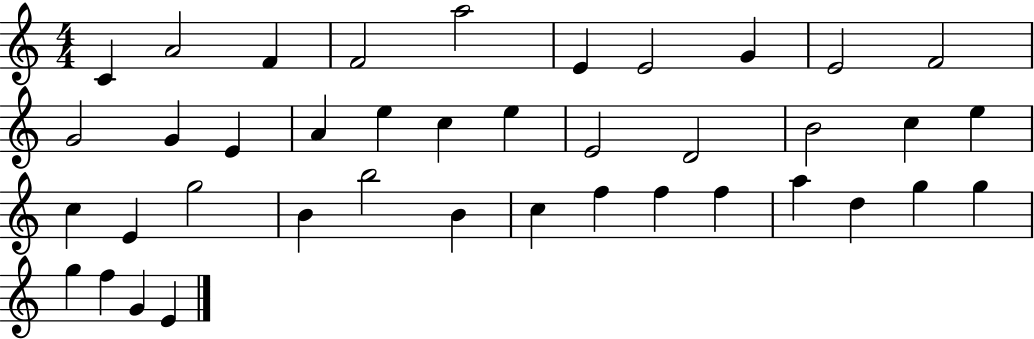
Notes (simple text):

C4/q A4/h F4/q F4/h A5/h E4/q E4/h G4/q E4/h F4/h G4/h G4/q E4/q A4/q E5/q C5/q E5/q E4/h D4/h B4/h C5/q E5/q C5/q E4/q G5/h B4/q B5/h B4/q C5/q F5/q F5/q F5/q A5/q D5/q G5/q G5/q G5/q F5/q G4/q E4/q